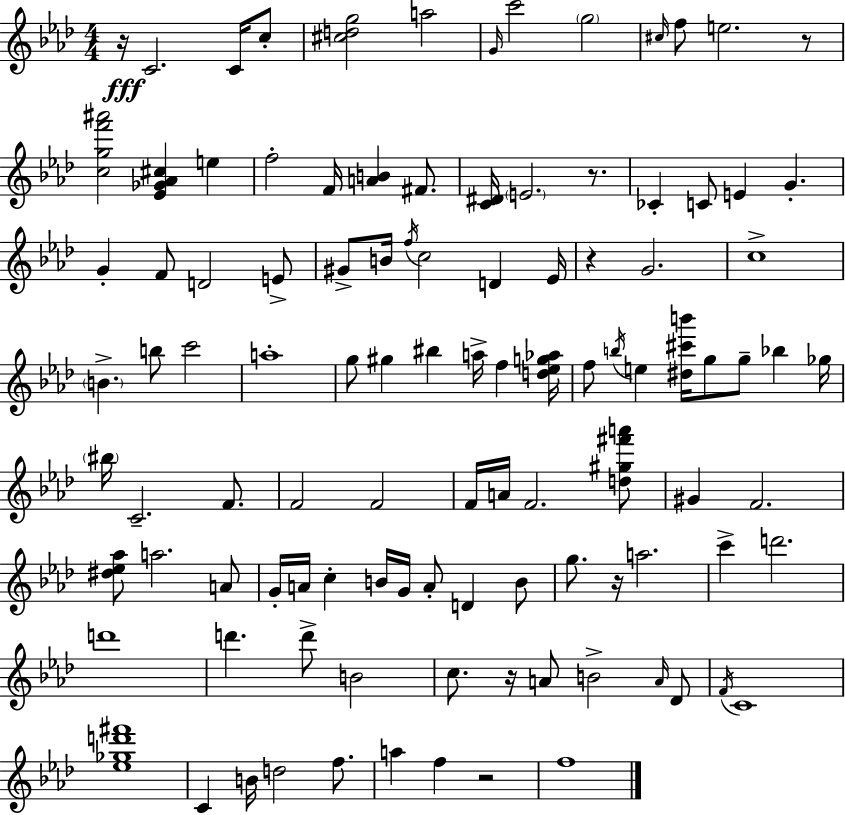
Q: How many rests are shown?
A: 7